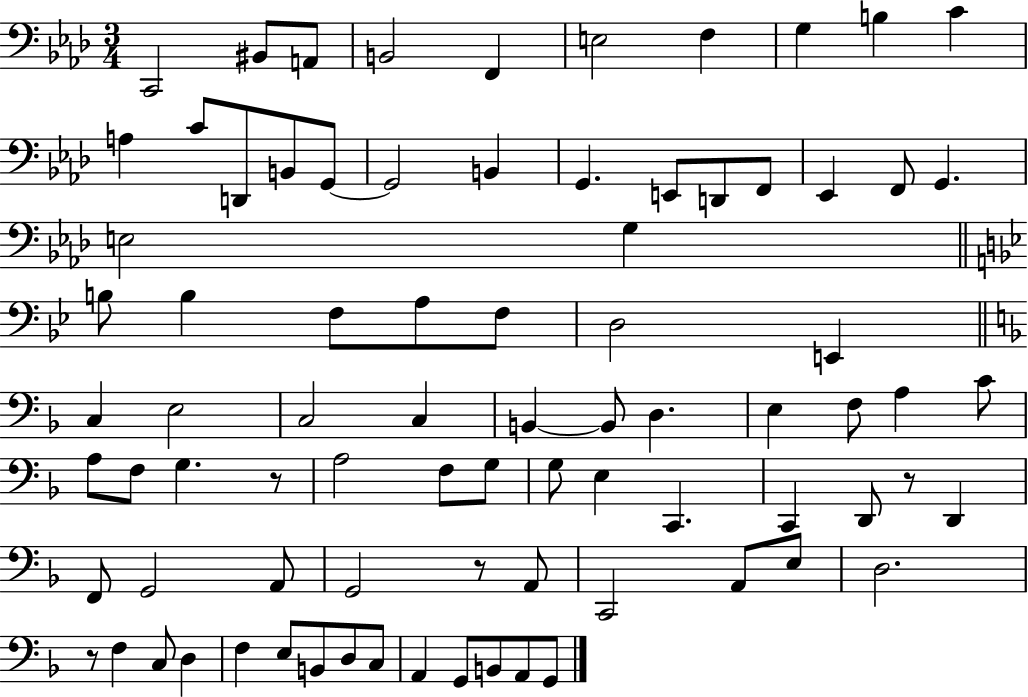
X:1
T:
M:3/4
L:1/8
K:Ab clef=bass
C,,4 ^B,, =A,, | =B,,4 F,,2 | =E,4 F,2 | G,2 =B,2 C2 |
=A,2 C =D,, =B,, G,,- | G,,4 =B,,2 | G,,3 =E,, =D,, F,, | E,,2 F,, G,,3 |
=E,4 G,2 ||
K:Bb clef=bass
=B, =B,2 F, A, F, | D,4 =E,,2 ||
K:F clef=bass
C,2 E,4 | C,4 C,2 | =B,,2- =B,, D,3 | E,2 F, A,2 C |
A, F, G,3 z | A,4 F, G, | G, E,2 C,,3 | C,,2 D,, z D,,2 |
F,, G,,4 A,, | G,,4 z A,, | C,,4 A,, E, | D,6 |
z F,2 C, D,2 | F,2 E, =B,, D, C, | A,,2 G,, =B,, A,, G,, |]